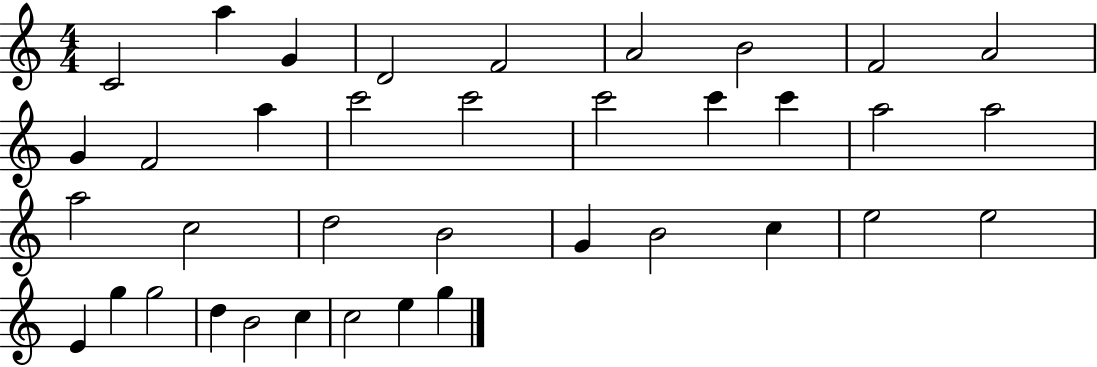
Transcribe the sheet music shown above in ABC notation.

X:1
T:
M:4/4
L:1/8
K:C
C4 a2 G2 | D4 F4 | A4 B4 | F4 A4 |
G2 F4 a2 | c'4 c'4 | c'4 c'2 c'2 | a4 a4 |
a4 c4 | d4 B4 | G2 B4 c2 | e4 e4 |
E2 g2 g4 | d2 B4 c2 | c4 e2 g2 |]